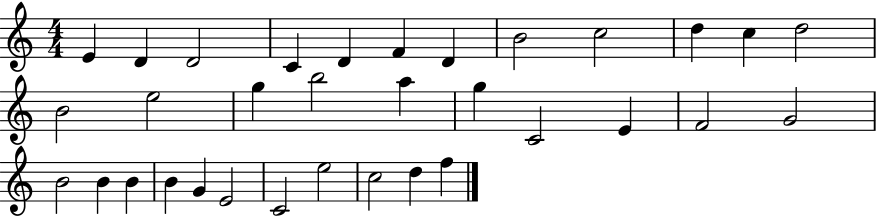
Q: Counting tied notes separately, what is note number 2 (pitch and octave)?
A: D4